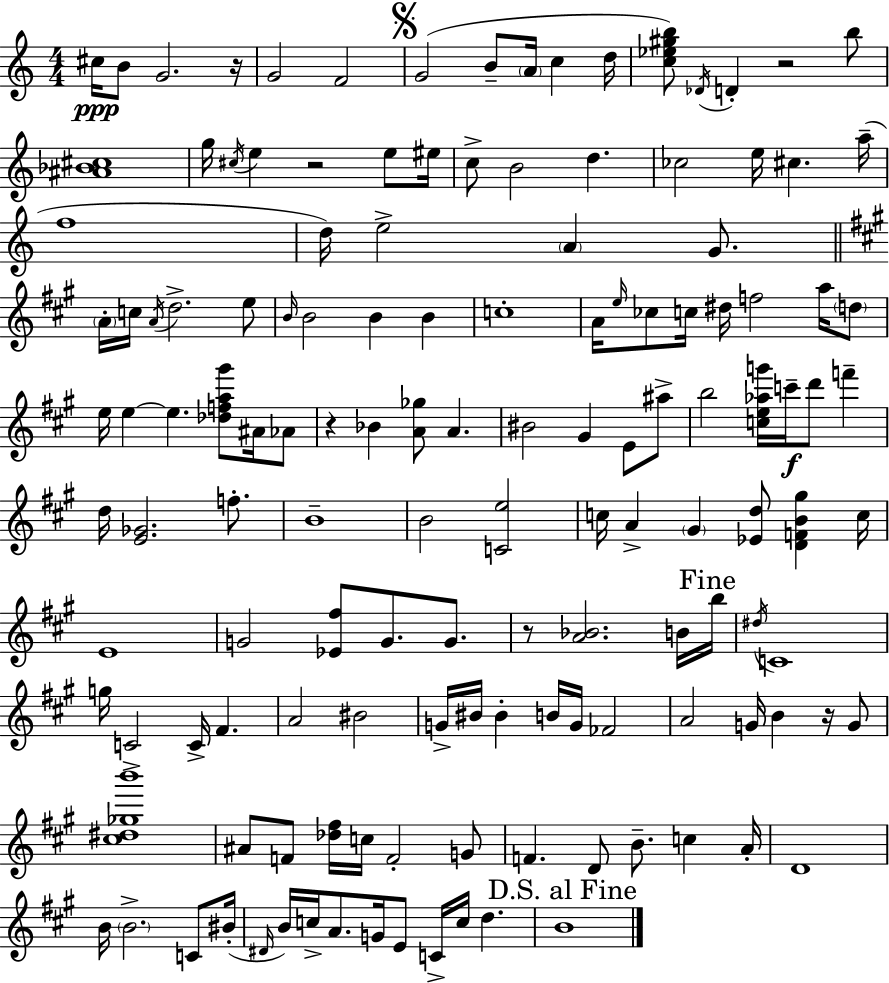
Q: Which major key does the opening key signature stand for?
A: C major